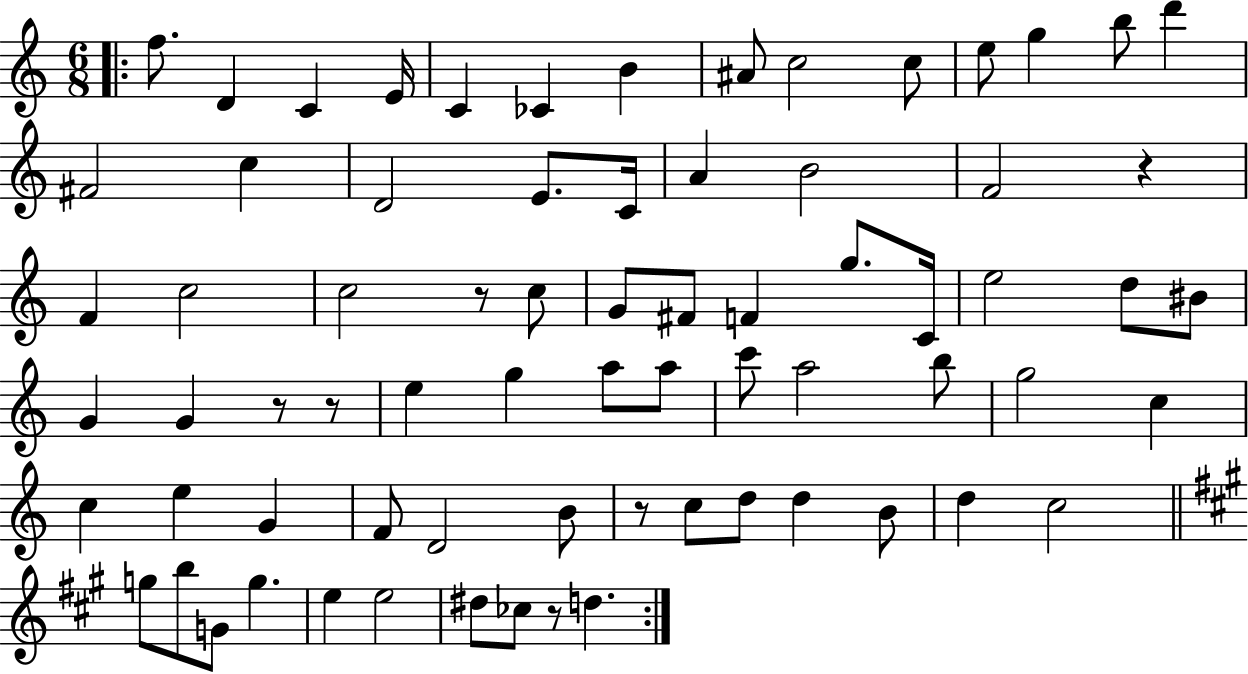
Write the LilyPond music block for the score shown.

{
  \clef treble
  \numericTimeSignature
  \time 6/8
  \key c \major
  \repeat volta 2 { \bar ".|:" f''8. d'4 c'4 e'16 | c'4 ces'4 b'4 | ais'8 c''2 c''8 | e''8 g''4 b''8 d'''4 | \break fis'2 c''4 | d'2 e'8. c'16 | a'4 b'2 | f'2 r4 | \break f'4 c''2 | c''2 r8 c''8 | g'8 fis'8 f'4 g''8. c'16 | e''2 d''8 bis'8 | \break g'4 g'4 r8 r8 | e''4 g''4 a''8 a''8 | c'''8 a''2 b''8 | g''2 c''4 | \break c''4 e''4 g'4 | f'8 d'2 b'8 | r8 c''8 d''8 d''4 b'8 | d''4 c''2 | \break \bar "||" \break \key a \major g''8 b''8 g'8 g''4. | e''4 e''2 | dis''8 ces''8 r8 d''4. | }
}